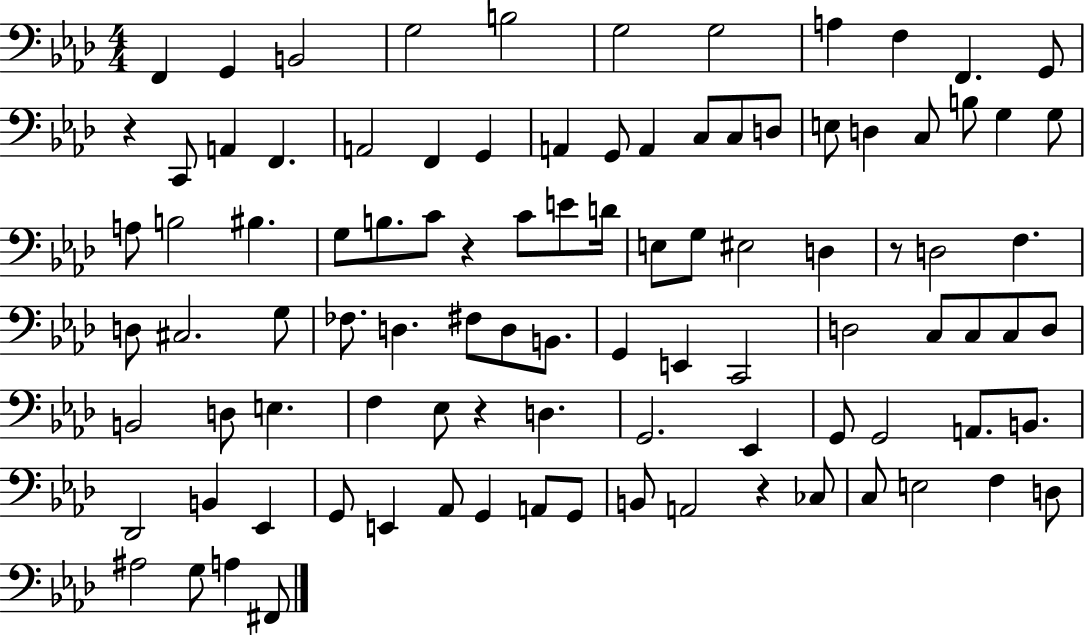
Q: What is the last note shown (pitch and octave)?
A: F#2